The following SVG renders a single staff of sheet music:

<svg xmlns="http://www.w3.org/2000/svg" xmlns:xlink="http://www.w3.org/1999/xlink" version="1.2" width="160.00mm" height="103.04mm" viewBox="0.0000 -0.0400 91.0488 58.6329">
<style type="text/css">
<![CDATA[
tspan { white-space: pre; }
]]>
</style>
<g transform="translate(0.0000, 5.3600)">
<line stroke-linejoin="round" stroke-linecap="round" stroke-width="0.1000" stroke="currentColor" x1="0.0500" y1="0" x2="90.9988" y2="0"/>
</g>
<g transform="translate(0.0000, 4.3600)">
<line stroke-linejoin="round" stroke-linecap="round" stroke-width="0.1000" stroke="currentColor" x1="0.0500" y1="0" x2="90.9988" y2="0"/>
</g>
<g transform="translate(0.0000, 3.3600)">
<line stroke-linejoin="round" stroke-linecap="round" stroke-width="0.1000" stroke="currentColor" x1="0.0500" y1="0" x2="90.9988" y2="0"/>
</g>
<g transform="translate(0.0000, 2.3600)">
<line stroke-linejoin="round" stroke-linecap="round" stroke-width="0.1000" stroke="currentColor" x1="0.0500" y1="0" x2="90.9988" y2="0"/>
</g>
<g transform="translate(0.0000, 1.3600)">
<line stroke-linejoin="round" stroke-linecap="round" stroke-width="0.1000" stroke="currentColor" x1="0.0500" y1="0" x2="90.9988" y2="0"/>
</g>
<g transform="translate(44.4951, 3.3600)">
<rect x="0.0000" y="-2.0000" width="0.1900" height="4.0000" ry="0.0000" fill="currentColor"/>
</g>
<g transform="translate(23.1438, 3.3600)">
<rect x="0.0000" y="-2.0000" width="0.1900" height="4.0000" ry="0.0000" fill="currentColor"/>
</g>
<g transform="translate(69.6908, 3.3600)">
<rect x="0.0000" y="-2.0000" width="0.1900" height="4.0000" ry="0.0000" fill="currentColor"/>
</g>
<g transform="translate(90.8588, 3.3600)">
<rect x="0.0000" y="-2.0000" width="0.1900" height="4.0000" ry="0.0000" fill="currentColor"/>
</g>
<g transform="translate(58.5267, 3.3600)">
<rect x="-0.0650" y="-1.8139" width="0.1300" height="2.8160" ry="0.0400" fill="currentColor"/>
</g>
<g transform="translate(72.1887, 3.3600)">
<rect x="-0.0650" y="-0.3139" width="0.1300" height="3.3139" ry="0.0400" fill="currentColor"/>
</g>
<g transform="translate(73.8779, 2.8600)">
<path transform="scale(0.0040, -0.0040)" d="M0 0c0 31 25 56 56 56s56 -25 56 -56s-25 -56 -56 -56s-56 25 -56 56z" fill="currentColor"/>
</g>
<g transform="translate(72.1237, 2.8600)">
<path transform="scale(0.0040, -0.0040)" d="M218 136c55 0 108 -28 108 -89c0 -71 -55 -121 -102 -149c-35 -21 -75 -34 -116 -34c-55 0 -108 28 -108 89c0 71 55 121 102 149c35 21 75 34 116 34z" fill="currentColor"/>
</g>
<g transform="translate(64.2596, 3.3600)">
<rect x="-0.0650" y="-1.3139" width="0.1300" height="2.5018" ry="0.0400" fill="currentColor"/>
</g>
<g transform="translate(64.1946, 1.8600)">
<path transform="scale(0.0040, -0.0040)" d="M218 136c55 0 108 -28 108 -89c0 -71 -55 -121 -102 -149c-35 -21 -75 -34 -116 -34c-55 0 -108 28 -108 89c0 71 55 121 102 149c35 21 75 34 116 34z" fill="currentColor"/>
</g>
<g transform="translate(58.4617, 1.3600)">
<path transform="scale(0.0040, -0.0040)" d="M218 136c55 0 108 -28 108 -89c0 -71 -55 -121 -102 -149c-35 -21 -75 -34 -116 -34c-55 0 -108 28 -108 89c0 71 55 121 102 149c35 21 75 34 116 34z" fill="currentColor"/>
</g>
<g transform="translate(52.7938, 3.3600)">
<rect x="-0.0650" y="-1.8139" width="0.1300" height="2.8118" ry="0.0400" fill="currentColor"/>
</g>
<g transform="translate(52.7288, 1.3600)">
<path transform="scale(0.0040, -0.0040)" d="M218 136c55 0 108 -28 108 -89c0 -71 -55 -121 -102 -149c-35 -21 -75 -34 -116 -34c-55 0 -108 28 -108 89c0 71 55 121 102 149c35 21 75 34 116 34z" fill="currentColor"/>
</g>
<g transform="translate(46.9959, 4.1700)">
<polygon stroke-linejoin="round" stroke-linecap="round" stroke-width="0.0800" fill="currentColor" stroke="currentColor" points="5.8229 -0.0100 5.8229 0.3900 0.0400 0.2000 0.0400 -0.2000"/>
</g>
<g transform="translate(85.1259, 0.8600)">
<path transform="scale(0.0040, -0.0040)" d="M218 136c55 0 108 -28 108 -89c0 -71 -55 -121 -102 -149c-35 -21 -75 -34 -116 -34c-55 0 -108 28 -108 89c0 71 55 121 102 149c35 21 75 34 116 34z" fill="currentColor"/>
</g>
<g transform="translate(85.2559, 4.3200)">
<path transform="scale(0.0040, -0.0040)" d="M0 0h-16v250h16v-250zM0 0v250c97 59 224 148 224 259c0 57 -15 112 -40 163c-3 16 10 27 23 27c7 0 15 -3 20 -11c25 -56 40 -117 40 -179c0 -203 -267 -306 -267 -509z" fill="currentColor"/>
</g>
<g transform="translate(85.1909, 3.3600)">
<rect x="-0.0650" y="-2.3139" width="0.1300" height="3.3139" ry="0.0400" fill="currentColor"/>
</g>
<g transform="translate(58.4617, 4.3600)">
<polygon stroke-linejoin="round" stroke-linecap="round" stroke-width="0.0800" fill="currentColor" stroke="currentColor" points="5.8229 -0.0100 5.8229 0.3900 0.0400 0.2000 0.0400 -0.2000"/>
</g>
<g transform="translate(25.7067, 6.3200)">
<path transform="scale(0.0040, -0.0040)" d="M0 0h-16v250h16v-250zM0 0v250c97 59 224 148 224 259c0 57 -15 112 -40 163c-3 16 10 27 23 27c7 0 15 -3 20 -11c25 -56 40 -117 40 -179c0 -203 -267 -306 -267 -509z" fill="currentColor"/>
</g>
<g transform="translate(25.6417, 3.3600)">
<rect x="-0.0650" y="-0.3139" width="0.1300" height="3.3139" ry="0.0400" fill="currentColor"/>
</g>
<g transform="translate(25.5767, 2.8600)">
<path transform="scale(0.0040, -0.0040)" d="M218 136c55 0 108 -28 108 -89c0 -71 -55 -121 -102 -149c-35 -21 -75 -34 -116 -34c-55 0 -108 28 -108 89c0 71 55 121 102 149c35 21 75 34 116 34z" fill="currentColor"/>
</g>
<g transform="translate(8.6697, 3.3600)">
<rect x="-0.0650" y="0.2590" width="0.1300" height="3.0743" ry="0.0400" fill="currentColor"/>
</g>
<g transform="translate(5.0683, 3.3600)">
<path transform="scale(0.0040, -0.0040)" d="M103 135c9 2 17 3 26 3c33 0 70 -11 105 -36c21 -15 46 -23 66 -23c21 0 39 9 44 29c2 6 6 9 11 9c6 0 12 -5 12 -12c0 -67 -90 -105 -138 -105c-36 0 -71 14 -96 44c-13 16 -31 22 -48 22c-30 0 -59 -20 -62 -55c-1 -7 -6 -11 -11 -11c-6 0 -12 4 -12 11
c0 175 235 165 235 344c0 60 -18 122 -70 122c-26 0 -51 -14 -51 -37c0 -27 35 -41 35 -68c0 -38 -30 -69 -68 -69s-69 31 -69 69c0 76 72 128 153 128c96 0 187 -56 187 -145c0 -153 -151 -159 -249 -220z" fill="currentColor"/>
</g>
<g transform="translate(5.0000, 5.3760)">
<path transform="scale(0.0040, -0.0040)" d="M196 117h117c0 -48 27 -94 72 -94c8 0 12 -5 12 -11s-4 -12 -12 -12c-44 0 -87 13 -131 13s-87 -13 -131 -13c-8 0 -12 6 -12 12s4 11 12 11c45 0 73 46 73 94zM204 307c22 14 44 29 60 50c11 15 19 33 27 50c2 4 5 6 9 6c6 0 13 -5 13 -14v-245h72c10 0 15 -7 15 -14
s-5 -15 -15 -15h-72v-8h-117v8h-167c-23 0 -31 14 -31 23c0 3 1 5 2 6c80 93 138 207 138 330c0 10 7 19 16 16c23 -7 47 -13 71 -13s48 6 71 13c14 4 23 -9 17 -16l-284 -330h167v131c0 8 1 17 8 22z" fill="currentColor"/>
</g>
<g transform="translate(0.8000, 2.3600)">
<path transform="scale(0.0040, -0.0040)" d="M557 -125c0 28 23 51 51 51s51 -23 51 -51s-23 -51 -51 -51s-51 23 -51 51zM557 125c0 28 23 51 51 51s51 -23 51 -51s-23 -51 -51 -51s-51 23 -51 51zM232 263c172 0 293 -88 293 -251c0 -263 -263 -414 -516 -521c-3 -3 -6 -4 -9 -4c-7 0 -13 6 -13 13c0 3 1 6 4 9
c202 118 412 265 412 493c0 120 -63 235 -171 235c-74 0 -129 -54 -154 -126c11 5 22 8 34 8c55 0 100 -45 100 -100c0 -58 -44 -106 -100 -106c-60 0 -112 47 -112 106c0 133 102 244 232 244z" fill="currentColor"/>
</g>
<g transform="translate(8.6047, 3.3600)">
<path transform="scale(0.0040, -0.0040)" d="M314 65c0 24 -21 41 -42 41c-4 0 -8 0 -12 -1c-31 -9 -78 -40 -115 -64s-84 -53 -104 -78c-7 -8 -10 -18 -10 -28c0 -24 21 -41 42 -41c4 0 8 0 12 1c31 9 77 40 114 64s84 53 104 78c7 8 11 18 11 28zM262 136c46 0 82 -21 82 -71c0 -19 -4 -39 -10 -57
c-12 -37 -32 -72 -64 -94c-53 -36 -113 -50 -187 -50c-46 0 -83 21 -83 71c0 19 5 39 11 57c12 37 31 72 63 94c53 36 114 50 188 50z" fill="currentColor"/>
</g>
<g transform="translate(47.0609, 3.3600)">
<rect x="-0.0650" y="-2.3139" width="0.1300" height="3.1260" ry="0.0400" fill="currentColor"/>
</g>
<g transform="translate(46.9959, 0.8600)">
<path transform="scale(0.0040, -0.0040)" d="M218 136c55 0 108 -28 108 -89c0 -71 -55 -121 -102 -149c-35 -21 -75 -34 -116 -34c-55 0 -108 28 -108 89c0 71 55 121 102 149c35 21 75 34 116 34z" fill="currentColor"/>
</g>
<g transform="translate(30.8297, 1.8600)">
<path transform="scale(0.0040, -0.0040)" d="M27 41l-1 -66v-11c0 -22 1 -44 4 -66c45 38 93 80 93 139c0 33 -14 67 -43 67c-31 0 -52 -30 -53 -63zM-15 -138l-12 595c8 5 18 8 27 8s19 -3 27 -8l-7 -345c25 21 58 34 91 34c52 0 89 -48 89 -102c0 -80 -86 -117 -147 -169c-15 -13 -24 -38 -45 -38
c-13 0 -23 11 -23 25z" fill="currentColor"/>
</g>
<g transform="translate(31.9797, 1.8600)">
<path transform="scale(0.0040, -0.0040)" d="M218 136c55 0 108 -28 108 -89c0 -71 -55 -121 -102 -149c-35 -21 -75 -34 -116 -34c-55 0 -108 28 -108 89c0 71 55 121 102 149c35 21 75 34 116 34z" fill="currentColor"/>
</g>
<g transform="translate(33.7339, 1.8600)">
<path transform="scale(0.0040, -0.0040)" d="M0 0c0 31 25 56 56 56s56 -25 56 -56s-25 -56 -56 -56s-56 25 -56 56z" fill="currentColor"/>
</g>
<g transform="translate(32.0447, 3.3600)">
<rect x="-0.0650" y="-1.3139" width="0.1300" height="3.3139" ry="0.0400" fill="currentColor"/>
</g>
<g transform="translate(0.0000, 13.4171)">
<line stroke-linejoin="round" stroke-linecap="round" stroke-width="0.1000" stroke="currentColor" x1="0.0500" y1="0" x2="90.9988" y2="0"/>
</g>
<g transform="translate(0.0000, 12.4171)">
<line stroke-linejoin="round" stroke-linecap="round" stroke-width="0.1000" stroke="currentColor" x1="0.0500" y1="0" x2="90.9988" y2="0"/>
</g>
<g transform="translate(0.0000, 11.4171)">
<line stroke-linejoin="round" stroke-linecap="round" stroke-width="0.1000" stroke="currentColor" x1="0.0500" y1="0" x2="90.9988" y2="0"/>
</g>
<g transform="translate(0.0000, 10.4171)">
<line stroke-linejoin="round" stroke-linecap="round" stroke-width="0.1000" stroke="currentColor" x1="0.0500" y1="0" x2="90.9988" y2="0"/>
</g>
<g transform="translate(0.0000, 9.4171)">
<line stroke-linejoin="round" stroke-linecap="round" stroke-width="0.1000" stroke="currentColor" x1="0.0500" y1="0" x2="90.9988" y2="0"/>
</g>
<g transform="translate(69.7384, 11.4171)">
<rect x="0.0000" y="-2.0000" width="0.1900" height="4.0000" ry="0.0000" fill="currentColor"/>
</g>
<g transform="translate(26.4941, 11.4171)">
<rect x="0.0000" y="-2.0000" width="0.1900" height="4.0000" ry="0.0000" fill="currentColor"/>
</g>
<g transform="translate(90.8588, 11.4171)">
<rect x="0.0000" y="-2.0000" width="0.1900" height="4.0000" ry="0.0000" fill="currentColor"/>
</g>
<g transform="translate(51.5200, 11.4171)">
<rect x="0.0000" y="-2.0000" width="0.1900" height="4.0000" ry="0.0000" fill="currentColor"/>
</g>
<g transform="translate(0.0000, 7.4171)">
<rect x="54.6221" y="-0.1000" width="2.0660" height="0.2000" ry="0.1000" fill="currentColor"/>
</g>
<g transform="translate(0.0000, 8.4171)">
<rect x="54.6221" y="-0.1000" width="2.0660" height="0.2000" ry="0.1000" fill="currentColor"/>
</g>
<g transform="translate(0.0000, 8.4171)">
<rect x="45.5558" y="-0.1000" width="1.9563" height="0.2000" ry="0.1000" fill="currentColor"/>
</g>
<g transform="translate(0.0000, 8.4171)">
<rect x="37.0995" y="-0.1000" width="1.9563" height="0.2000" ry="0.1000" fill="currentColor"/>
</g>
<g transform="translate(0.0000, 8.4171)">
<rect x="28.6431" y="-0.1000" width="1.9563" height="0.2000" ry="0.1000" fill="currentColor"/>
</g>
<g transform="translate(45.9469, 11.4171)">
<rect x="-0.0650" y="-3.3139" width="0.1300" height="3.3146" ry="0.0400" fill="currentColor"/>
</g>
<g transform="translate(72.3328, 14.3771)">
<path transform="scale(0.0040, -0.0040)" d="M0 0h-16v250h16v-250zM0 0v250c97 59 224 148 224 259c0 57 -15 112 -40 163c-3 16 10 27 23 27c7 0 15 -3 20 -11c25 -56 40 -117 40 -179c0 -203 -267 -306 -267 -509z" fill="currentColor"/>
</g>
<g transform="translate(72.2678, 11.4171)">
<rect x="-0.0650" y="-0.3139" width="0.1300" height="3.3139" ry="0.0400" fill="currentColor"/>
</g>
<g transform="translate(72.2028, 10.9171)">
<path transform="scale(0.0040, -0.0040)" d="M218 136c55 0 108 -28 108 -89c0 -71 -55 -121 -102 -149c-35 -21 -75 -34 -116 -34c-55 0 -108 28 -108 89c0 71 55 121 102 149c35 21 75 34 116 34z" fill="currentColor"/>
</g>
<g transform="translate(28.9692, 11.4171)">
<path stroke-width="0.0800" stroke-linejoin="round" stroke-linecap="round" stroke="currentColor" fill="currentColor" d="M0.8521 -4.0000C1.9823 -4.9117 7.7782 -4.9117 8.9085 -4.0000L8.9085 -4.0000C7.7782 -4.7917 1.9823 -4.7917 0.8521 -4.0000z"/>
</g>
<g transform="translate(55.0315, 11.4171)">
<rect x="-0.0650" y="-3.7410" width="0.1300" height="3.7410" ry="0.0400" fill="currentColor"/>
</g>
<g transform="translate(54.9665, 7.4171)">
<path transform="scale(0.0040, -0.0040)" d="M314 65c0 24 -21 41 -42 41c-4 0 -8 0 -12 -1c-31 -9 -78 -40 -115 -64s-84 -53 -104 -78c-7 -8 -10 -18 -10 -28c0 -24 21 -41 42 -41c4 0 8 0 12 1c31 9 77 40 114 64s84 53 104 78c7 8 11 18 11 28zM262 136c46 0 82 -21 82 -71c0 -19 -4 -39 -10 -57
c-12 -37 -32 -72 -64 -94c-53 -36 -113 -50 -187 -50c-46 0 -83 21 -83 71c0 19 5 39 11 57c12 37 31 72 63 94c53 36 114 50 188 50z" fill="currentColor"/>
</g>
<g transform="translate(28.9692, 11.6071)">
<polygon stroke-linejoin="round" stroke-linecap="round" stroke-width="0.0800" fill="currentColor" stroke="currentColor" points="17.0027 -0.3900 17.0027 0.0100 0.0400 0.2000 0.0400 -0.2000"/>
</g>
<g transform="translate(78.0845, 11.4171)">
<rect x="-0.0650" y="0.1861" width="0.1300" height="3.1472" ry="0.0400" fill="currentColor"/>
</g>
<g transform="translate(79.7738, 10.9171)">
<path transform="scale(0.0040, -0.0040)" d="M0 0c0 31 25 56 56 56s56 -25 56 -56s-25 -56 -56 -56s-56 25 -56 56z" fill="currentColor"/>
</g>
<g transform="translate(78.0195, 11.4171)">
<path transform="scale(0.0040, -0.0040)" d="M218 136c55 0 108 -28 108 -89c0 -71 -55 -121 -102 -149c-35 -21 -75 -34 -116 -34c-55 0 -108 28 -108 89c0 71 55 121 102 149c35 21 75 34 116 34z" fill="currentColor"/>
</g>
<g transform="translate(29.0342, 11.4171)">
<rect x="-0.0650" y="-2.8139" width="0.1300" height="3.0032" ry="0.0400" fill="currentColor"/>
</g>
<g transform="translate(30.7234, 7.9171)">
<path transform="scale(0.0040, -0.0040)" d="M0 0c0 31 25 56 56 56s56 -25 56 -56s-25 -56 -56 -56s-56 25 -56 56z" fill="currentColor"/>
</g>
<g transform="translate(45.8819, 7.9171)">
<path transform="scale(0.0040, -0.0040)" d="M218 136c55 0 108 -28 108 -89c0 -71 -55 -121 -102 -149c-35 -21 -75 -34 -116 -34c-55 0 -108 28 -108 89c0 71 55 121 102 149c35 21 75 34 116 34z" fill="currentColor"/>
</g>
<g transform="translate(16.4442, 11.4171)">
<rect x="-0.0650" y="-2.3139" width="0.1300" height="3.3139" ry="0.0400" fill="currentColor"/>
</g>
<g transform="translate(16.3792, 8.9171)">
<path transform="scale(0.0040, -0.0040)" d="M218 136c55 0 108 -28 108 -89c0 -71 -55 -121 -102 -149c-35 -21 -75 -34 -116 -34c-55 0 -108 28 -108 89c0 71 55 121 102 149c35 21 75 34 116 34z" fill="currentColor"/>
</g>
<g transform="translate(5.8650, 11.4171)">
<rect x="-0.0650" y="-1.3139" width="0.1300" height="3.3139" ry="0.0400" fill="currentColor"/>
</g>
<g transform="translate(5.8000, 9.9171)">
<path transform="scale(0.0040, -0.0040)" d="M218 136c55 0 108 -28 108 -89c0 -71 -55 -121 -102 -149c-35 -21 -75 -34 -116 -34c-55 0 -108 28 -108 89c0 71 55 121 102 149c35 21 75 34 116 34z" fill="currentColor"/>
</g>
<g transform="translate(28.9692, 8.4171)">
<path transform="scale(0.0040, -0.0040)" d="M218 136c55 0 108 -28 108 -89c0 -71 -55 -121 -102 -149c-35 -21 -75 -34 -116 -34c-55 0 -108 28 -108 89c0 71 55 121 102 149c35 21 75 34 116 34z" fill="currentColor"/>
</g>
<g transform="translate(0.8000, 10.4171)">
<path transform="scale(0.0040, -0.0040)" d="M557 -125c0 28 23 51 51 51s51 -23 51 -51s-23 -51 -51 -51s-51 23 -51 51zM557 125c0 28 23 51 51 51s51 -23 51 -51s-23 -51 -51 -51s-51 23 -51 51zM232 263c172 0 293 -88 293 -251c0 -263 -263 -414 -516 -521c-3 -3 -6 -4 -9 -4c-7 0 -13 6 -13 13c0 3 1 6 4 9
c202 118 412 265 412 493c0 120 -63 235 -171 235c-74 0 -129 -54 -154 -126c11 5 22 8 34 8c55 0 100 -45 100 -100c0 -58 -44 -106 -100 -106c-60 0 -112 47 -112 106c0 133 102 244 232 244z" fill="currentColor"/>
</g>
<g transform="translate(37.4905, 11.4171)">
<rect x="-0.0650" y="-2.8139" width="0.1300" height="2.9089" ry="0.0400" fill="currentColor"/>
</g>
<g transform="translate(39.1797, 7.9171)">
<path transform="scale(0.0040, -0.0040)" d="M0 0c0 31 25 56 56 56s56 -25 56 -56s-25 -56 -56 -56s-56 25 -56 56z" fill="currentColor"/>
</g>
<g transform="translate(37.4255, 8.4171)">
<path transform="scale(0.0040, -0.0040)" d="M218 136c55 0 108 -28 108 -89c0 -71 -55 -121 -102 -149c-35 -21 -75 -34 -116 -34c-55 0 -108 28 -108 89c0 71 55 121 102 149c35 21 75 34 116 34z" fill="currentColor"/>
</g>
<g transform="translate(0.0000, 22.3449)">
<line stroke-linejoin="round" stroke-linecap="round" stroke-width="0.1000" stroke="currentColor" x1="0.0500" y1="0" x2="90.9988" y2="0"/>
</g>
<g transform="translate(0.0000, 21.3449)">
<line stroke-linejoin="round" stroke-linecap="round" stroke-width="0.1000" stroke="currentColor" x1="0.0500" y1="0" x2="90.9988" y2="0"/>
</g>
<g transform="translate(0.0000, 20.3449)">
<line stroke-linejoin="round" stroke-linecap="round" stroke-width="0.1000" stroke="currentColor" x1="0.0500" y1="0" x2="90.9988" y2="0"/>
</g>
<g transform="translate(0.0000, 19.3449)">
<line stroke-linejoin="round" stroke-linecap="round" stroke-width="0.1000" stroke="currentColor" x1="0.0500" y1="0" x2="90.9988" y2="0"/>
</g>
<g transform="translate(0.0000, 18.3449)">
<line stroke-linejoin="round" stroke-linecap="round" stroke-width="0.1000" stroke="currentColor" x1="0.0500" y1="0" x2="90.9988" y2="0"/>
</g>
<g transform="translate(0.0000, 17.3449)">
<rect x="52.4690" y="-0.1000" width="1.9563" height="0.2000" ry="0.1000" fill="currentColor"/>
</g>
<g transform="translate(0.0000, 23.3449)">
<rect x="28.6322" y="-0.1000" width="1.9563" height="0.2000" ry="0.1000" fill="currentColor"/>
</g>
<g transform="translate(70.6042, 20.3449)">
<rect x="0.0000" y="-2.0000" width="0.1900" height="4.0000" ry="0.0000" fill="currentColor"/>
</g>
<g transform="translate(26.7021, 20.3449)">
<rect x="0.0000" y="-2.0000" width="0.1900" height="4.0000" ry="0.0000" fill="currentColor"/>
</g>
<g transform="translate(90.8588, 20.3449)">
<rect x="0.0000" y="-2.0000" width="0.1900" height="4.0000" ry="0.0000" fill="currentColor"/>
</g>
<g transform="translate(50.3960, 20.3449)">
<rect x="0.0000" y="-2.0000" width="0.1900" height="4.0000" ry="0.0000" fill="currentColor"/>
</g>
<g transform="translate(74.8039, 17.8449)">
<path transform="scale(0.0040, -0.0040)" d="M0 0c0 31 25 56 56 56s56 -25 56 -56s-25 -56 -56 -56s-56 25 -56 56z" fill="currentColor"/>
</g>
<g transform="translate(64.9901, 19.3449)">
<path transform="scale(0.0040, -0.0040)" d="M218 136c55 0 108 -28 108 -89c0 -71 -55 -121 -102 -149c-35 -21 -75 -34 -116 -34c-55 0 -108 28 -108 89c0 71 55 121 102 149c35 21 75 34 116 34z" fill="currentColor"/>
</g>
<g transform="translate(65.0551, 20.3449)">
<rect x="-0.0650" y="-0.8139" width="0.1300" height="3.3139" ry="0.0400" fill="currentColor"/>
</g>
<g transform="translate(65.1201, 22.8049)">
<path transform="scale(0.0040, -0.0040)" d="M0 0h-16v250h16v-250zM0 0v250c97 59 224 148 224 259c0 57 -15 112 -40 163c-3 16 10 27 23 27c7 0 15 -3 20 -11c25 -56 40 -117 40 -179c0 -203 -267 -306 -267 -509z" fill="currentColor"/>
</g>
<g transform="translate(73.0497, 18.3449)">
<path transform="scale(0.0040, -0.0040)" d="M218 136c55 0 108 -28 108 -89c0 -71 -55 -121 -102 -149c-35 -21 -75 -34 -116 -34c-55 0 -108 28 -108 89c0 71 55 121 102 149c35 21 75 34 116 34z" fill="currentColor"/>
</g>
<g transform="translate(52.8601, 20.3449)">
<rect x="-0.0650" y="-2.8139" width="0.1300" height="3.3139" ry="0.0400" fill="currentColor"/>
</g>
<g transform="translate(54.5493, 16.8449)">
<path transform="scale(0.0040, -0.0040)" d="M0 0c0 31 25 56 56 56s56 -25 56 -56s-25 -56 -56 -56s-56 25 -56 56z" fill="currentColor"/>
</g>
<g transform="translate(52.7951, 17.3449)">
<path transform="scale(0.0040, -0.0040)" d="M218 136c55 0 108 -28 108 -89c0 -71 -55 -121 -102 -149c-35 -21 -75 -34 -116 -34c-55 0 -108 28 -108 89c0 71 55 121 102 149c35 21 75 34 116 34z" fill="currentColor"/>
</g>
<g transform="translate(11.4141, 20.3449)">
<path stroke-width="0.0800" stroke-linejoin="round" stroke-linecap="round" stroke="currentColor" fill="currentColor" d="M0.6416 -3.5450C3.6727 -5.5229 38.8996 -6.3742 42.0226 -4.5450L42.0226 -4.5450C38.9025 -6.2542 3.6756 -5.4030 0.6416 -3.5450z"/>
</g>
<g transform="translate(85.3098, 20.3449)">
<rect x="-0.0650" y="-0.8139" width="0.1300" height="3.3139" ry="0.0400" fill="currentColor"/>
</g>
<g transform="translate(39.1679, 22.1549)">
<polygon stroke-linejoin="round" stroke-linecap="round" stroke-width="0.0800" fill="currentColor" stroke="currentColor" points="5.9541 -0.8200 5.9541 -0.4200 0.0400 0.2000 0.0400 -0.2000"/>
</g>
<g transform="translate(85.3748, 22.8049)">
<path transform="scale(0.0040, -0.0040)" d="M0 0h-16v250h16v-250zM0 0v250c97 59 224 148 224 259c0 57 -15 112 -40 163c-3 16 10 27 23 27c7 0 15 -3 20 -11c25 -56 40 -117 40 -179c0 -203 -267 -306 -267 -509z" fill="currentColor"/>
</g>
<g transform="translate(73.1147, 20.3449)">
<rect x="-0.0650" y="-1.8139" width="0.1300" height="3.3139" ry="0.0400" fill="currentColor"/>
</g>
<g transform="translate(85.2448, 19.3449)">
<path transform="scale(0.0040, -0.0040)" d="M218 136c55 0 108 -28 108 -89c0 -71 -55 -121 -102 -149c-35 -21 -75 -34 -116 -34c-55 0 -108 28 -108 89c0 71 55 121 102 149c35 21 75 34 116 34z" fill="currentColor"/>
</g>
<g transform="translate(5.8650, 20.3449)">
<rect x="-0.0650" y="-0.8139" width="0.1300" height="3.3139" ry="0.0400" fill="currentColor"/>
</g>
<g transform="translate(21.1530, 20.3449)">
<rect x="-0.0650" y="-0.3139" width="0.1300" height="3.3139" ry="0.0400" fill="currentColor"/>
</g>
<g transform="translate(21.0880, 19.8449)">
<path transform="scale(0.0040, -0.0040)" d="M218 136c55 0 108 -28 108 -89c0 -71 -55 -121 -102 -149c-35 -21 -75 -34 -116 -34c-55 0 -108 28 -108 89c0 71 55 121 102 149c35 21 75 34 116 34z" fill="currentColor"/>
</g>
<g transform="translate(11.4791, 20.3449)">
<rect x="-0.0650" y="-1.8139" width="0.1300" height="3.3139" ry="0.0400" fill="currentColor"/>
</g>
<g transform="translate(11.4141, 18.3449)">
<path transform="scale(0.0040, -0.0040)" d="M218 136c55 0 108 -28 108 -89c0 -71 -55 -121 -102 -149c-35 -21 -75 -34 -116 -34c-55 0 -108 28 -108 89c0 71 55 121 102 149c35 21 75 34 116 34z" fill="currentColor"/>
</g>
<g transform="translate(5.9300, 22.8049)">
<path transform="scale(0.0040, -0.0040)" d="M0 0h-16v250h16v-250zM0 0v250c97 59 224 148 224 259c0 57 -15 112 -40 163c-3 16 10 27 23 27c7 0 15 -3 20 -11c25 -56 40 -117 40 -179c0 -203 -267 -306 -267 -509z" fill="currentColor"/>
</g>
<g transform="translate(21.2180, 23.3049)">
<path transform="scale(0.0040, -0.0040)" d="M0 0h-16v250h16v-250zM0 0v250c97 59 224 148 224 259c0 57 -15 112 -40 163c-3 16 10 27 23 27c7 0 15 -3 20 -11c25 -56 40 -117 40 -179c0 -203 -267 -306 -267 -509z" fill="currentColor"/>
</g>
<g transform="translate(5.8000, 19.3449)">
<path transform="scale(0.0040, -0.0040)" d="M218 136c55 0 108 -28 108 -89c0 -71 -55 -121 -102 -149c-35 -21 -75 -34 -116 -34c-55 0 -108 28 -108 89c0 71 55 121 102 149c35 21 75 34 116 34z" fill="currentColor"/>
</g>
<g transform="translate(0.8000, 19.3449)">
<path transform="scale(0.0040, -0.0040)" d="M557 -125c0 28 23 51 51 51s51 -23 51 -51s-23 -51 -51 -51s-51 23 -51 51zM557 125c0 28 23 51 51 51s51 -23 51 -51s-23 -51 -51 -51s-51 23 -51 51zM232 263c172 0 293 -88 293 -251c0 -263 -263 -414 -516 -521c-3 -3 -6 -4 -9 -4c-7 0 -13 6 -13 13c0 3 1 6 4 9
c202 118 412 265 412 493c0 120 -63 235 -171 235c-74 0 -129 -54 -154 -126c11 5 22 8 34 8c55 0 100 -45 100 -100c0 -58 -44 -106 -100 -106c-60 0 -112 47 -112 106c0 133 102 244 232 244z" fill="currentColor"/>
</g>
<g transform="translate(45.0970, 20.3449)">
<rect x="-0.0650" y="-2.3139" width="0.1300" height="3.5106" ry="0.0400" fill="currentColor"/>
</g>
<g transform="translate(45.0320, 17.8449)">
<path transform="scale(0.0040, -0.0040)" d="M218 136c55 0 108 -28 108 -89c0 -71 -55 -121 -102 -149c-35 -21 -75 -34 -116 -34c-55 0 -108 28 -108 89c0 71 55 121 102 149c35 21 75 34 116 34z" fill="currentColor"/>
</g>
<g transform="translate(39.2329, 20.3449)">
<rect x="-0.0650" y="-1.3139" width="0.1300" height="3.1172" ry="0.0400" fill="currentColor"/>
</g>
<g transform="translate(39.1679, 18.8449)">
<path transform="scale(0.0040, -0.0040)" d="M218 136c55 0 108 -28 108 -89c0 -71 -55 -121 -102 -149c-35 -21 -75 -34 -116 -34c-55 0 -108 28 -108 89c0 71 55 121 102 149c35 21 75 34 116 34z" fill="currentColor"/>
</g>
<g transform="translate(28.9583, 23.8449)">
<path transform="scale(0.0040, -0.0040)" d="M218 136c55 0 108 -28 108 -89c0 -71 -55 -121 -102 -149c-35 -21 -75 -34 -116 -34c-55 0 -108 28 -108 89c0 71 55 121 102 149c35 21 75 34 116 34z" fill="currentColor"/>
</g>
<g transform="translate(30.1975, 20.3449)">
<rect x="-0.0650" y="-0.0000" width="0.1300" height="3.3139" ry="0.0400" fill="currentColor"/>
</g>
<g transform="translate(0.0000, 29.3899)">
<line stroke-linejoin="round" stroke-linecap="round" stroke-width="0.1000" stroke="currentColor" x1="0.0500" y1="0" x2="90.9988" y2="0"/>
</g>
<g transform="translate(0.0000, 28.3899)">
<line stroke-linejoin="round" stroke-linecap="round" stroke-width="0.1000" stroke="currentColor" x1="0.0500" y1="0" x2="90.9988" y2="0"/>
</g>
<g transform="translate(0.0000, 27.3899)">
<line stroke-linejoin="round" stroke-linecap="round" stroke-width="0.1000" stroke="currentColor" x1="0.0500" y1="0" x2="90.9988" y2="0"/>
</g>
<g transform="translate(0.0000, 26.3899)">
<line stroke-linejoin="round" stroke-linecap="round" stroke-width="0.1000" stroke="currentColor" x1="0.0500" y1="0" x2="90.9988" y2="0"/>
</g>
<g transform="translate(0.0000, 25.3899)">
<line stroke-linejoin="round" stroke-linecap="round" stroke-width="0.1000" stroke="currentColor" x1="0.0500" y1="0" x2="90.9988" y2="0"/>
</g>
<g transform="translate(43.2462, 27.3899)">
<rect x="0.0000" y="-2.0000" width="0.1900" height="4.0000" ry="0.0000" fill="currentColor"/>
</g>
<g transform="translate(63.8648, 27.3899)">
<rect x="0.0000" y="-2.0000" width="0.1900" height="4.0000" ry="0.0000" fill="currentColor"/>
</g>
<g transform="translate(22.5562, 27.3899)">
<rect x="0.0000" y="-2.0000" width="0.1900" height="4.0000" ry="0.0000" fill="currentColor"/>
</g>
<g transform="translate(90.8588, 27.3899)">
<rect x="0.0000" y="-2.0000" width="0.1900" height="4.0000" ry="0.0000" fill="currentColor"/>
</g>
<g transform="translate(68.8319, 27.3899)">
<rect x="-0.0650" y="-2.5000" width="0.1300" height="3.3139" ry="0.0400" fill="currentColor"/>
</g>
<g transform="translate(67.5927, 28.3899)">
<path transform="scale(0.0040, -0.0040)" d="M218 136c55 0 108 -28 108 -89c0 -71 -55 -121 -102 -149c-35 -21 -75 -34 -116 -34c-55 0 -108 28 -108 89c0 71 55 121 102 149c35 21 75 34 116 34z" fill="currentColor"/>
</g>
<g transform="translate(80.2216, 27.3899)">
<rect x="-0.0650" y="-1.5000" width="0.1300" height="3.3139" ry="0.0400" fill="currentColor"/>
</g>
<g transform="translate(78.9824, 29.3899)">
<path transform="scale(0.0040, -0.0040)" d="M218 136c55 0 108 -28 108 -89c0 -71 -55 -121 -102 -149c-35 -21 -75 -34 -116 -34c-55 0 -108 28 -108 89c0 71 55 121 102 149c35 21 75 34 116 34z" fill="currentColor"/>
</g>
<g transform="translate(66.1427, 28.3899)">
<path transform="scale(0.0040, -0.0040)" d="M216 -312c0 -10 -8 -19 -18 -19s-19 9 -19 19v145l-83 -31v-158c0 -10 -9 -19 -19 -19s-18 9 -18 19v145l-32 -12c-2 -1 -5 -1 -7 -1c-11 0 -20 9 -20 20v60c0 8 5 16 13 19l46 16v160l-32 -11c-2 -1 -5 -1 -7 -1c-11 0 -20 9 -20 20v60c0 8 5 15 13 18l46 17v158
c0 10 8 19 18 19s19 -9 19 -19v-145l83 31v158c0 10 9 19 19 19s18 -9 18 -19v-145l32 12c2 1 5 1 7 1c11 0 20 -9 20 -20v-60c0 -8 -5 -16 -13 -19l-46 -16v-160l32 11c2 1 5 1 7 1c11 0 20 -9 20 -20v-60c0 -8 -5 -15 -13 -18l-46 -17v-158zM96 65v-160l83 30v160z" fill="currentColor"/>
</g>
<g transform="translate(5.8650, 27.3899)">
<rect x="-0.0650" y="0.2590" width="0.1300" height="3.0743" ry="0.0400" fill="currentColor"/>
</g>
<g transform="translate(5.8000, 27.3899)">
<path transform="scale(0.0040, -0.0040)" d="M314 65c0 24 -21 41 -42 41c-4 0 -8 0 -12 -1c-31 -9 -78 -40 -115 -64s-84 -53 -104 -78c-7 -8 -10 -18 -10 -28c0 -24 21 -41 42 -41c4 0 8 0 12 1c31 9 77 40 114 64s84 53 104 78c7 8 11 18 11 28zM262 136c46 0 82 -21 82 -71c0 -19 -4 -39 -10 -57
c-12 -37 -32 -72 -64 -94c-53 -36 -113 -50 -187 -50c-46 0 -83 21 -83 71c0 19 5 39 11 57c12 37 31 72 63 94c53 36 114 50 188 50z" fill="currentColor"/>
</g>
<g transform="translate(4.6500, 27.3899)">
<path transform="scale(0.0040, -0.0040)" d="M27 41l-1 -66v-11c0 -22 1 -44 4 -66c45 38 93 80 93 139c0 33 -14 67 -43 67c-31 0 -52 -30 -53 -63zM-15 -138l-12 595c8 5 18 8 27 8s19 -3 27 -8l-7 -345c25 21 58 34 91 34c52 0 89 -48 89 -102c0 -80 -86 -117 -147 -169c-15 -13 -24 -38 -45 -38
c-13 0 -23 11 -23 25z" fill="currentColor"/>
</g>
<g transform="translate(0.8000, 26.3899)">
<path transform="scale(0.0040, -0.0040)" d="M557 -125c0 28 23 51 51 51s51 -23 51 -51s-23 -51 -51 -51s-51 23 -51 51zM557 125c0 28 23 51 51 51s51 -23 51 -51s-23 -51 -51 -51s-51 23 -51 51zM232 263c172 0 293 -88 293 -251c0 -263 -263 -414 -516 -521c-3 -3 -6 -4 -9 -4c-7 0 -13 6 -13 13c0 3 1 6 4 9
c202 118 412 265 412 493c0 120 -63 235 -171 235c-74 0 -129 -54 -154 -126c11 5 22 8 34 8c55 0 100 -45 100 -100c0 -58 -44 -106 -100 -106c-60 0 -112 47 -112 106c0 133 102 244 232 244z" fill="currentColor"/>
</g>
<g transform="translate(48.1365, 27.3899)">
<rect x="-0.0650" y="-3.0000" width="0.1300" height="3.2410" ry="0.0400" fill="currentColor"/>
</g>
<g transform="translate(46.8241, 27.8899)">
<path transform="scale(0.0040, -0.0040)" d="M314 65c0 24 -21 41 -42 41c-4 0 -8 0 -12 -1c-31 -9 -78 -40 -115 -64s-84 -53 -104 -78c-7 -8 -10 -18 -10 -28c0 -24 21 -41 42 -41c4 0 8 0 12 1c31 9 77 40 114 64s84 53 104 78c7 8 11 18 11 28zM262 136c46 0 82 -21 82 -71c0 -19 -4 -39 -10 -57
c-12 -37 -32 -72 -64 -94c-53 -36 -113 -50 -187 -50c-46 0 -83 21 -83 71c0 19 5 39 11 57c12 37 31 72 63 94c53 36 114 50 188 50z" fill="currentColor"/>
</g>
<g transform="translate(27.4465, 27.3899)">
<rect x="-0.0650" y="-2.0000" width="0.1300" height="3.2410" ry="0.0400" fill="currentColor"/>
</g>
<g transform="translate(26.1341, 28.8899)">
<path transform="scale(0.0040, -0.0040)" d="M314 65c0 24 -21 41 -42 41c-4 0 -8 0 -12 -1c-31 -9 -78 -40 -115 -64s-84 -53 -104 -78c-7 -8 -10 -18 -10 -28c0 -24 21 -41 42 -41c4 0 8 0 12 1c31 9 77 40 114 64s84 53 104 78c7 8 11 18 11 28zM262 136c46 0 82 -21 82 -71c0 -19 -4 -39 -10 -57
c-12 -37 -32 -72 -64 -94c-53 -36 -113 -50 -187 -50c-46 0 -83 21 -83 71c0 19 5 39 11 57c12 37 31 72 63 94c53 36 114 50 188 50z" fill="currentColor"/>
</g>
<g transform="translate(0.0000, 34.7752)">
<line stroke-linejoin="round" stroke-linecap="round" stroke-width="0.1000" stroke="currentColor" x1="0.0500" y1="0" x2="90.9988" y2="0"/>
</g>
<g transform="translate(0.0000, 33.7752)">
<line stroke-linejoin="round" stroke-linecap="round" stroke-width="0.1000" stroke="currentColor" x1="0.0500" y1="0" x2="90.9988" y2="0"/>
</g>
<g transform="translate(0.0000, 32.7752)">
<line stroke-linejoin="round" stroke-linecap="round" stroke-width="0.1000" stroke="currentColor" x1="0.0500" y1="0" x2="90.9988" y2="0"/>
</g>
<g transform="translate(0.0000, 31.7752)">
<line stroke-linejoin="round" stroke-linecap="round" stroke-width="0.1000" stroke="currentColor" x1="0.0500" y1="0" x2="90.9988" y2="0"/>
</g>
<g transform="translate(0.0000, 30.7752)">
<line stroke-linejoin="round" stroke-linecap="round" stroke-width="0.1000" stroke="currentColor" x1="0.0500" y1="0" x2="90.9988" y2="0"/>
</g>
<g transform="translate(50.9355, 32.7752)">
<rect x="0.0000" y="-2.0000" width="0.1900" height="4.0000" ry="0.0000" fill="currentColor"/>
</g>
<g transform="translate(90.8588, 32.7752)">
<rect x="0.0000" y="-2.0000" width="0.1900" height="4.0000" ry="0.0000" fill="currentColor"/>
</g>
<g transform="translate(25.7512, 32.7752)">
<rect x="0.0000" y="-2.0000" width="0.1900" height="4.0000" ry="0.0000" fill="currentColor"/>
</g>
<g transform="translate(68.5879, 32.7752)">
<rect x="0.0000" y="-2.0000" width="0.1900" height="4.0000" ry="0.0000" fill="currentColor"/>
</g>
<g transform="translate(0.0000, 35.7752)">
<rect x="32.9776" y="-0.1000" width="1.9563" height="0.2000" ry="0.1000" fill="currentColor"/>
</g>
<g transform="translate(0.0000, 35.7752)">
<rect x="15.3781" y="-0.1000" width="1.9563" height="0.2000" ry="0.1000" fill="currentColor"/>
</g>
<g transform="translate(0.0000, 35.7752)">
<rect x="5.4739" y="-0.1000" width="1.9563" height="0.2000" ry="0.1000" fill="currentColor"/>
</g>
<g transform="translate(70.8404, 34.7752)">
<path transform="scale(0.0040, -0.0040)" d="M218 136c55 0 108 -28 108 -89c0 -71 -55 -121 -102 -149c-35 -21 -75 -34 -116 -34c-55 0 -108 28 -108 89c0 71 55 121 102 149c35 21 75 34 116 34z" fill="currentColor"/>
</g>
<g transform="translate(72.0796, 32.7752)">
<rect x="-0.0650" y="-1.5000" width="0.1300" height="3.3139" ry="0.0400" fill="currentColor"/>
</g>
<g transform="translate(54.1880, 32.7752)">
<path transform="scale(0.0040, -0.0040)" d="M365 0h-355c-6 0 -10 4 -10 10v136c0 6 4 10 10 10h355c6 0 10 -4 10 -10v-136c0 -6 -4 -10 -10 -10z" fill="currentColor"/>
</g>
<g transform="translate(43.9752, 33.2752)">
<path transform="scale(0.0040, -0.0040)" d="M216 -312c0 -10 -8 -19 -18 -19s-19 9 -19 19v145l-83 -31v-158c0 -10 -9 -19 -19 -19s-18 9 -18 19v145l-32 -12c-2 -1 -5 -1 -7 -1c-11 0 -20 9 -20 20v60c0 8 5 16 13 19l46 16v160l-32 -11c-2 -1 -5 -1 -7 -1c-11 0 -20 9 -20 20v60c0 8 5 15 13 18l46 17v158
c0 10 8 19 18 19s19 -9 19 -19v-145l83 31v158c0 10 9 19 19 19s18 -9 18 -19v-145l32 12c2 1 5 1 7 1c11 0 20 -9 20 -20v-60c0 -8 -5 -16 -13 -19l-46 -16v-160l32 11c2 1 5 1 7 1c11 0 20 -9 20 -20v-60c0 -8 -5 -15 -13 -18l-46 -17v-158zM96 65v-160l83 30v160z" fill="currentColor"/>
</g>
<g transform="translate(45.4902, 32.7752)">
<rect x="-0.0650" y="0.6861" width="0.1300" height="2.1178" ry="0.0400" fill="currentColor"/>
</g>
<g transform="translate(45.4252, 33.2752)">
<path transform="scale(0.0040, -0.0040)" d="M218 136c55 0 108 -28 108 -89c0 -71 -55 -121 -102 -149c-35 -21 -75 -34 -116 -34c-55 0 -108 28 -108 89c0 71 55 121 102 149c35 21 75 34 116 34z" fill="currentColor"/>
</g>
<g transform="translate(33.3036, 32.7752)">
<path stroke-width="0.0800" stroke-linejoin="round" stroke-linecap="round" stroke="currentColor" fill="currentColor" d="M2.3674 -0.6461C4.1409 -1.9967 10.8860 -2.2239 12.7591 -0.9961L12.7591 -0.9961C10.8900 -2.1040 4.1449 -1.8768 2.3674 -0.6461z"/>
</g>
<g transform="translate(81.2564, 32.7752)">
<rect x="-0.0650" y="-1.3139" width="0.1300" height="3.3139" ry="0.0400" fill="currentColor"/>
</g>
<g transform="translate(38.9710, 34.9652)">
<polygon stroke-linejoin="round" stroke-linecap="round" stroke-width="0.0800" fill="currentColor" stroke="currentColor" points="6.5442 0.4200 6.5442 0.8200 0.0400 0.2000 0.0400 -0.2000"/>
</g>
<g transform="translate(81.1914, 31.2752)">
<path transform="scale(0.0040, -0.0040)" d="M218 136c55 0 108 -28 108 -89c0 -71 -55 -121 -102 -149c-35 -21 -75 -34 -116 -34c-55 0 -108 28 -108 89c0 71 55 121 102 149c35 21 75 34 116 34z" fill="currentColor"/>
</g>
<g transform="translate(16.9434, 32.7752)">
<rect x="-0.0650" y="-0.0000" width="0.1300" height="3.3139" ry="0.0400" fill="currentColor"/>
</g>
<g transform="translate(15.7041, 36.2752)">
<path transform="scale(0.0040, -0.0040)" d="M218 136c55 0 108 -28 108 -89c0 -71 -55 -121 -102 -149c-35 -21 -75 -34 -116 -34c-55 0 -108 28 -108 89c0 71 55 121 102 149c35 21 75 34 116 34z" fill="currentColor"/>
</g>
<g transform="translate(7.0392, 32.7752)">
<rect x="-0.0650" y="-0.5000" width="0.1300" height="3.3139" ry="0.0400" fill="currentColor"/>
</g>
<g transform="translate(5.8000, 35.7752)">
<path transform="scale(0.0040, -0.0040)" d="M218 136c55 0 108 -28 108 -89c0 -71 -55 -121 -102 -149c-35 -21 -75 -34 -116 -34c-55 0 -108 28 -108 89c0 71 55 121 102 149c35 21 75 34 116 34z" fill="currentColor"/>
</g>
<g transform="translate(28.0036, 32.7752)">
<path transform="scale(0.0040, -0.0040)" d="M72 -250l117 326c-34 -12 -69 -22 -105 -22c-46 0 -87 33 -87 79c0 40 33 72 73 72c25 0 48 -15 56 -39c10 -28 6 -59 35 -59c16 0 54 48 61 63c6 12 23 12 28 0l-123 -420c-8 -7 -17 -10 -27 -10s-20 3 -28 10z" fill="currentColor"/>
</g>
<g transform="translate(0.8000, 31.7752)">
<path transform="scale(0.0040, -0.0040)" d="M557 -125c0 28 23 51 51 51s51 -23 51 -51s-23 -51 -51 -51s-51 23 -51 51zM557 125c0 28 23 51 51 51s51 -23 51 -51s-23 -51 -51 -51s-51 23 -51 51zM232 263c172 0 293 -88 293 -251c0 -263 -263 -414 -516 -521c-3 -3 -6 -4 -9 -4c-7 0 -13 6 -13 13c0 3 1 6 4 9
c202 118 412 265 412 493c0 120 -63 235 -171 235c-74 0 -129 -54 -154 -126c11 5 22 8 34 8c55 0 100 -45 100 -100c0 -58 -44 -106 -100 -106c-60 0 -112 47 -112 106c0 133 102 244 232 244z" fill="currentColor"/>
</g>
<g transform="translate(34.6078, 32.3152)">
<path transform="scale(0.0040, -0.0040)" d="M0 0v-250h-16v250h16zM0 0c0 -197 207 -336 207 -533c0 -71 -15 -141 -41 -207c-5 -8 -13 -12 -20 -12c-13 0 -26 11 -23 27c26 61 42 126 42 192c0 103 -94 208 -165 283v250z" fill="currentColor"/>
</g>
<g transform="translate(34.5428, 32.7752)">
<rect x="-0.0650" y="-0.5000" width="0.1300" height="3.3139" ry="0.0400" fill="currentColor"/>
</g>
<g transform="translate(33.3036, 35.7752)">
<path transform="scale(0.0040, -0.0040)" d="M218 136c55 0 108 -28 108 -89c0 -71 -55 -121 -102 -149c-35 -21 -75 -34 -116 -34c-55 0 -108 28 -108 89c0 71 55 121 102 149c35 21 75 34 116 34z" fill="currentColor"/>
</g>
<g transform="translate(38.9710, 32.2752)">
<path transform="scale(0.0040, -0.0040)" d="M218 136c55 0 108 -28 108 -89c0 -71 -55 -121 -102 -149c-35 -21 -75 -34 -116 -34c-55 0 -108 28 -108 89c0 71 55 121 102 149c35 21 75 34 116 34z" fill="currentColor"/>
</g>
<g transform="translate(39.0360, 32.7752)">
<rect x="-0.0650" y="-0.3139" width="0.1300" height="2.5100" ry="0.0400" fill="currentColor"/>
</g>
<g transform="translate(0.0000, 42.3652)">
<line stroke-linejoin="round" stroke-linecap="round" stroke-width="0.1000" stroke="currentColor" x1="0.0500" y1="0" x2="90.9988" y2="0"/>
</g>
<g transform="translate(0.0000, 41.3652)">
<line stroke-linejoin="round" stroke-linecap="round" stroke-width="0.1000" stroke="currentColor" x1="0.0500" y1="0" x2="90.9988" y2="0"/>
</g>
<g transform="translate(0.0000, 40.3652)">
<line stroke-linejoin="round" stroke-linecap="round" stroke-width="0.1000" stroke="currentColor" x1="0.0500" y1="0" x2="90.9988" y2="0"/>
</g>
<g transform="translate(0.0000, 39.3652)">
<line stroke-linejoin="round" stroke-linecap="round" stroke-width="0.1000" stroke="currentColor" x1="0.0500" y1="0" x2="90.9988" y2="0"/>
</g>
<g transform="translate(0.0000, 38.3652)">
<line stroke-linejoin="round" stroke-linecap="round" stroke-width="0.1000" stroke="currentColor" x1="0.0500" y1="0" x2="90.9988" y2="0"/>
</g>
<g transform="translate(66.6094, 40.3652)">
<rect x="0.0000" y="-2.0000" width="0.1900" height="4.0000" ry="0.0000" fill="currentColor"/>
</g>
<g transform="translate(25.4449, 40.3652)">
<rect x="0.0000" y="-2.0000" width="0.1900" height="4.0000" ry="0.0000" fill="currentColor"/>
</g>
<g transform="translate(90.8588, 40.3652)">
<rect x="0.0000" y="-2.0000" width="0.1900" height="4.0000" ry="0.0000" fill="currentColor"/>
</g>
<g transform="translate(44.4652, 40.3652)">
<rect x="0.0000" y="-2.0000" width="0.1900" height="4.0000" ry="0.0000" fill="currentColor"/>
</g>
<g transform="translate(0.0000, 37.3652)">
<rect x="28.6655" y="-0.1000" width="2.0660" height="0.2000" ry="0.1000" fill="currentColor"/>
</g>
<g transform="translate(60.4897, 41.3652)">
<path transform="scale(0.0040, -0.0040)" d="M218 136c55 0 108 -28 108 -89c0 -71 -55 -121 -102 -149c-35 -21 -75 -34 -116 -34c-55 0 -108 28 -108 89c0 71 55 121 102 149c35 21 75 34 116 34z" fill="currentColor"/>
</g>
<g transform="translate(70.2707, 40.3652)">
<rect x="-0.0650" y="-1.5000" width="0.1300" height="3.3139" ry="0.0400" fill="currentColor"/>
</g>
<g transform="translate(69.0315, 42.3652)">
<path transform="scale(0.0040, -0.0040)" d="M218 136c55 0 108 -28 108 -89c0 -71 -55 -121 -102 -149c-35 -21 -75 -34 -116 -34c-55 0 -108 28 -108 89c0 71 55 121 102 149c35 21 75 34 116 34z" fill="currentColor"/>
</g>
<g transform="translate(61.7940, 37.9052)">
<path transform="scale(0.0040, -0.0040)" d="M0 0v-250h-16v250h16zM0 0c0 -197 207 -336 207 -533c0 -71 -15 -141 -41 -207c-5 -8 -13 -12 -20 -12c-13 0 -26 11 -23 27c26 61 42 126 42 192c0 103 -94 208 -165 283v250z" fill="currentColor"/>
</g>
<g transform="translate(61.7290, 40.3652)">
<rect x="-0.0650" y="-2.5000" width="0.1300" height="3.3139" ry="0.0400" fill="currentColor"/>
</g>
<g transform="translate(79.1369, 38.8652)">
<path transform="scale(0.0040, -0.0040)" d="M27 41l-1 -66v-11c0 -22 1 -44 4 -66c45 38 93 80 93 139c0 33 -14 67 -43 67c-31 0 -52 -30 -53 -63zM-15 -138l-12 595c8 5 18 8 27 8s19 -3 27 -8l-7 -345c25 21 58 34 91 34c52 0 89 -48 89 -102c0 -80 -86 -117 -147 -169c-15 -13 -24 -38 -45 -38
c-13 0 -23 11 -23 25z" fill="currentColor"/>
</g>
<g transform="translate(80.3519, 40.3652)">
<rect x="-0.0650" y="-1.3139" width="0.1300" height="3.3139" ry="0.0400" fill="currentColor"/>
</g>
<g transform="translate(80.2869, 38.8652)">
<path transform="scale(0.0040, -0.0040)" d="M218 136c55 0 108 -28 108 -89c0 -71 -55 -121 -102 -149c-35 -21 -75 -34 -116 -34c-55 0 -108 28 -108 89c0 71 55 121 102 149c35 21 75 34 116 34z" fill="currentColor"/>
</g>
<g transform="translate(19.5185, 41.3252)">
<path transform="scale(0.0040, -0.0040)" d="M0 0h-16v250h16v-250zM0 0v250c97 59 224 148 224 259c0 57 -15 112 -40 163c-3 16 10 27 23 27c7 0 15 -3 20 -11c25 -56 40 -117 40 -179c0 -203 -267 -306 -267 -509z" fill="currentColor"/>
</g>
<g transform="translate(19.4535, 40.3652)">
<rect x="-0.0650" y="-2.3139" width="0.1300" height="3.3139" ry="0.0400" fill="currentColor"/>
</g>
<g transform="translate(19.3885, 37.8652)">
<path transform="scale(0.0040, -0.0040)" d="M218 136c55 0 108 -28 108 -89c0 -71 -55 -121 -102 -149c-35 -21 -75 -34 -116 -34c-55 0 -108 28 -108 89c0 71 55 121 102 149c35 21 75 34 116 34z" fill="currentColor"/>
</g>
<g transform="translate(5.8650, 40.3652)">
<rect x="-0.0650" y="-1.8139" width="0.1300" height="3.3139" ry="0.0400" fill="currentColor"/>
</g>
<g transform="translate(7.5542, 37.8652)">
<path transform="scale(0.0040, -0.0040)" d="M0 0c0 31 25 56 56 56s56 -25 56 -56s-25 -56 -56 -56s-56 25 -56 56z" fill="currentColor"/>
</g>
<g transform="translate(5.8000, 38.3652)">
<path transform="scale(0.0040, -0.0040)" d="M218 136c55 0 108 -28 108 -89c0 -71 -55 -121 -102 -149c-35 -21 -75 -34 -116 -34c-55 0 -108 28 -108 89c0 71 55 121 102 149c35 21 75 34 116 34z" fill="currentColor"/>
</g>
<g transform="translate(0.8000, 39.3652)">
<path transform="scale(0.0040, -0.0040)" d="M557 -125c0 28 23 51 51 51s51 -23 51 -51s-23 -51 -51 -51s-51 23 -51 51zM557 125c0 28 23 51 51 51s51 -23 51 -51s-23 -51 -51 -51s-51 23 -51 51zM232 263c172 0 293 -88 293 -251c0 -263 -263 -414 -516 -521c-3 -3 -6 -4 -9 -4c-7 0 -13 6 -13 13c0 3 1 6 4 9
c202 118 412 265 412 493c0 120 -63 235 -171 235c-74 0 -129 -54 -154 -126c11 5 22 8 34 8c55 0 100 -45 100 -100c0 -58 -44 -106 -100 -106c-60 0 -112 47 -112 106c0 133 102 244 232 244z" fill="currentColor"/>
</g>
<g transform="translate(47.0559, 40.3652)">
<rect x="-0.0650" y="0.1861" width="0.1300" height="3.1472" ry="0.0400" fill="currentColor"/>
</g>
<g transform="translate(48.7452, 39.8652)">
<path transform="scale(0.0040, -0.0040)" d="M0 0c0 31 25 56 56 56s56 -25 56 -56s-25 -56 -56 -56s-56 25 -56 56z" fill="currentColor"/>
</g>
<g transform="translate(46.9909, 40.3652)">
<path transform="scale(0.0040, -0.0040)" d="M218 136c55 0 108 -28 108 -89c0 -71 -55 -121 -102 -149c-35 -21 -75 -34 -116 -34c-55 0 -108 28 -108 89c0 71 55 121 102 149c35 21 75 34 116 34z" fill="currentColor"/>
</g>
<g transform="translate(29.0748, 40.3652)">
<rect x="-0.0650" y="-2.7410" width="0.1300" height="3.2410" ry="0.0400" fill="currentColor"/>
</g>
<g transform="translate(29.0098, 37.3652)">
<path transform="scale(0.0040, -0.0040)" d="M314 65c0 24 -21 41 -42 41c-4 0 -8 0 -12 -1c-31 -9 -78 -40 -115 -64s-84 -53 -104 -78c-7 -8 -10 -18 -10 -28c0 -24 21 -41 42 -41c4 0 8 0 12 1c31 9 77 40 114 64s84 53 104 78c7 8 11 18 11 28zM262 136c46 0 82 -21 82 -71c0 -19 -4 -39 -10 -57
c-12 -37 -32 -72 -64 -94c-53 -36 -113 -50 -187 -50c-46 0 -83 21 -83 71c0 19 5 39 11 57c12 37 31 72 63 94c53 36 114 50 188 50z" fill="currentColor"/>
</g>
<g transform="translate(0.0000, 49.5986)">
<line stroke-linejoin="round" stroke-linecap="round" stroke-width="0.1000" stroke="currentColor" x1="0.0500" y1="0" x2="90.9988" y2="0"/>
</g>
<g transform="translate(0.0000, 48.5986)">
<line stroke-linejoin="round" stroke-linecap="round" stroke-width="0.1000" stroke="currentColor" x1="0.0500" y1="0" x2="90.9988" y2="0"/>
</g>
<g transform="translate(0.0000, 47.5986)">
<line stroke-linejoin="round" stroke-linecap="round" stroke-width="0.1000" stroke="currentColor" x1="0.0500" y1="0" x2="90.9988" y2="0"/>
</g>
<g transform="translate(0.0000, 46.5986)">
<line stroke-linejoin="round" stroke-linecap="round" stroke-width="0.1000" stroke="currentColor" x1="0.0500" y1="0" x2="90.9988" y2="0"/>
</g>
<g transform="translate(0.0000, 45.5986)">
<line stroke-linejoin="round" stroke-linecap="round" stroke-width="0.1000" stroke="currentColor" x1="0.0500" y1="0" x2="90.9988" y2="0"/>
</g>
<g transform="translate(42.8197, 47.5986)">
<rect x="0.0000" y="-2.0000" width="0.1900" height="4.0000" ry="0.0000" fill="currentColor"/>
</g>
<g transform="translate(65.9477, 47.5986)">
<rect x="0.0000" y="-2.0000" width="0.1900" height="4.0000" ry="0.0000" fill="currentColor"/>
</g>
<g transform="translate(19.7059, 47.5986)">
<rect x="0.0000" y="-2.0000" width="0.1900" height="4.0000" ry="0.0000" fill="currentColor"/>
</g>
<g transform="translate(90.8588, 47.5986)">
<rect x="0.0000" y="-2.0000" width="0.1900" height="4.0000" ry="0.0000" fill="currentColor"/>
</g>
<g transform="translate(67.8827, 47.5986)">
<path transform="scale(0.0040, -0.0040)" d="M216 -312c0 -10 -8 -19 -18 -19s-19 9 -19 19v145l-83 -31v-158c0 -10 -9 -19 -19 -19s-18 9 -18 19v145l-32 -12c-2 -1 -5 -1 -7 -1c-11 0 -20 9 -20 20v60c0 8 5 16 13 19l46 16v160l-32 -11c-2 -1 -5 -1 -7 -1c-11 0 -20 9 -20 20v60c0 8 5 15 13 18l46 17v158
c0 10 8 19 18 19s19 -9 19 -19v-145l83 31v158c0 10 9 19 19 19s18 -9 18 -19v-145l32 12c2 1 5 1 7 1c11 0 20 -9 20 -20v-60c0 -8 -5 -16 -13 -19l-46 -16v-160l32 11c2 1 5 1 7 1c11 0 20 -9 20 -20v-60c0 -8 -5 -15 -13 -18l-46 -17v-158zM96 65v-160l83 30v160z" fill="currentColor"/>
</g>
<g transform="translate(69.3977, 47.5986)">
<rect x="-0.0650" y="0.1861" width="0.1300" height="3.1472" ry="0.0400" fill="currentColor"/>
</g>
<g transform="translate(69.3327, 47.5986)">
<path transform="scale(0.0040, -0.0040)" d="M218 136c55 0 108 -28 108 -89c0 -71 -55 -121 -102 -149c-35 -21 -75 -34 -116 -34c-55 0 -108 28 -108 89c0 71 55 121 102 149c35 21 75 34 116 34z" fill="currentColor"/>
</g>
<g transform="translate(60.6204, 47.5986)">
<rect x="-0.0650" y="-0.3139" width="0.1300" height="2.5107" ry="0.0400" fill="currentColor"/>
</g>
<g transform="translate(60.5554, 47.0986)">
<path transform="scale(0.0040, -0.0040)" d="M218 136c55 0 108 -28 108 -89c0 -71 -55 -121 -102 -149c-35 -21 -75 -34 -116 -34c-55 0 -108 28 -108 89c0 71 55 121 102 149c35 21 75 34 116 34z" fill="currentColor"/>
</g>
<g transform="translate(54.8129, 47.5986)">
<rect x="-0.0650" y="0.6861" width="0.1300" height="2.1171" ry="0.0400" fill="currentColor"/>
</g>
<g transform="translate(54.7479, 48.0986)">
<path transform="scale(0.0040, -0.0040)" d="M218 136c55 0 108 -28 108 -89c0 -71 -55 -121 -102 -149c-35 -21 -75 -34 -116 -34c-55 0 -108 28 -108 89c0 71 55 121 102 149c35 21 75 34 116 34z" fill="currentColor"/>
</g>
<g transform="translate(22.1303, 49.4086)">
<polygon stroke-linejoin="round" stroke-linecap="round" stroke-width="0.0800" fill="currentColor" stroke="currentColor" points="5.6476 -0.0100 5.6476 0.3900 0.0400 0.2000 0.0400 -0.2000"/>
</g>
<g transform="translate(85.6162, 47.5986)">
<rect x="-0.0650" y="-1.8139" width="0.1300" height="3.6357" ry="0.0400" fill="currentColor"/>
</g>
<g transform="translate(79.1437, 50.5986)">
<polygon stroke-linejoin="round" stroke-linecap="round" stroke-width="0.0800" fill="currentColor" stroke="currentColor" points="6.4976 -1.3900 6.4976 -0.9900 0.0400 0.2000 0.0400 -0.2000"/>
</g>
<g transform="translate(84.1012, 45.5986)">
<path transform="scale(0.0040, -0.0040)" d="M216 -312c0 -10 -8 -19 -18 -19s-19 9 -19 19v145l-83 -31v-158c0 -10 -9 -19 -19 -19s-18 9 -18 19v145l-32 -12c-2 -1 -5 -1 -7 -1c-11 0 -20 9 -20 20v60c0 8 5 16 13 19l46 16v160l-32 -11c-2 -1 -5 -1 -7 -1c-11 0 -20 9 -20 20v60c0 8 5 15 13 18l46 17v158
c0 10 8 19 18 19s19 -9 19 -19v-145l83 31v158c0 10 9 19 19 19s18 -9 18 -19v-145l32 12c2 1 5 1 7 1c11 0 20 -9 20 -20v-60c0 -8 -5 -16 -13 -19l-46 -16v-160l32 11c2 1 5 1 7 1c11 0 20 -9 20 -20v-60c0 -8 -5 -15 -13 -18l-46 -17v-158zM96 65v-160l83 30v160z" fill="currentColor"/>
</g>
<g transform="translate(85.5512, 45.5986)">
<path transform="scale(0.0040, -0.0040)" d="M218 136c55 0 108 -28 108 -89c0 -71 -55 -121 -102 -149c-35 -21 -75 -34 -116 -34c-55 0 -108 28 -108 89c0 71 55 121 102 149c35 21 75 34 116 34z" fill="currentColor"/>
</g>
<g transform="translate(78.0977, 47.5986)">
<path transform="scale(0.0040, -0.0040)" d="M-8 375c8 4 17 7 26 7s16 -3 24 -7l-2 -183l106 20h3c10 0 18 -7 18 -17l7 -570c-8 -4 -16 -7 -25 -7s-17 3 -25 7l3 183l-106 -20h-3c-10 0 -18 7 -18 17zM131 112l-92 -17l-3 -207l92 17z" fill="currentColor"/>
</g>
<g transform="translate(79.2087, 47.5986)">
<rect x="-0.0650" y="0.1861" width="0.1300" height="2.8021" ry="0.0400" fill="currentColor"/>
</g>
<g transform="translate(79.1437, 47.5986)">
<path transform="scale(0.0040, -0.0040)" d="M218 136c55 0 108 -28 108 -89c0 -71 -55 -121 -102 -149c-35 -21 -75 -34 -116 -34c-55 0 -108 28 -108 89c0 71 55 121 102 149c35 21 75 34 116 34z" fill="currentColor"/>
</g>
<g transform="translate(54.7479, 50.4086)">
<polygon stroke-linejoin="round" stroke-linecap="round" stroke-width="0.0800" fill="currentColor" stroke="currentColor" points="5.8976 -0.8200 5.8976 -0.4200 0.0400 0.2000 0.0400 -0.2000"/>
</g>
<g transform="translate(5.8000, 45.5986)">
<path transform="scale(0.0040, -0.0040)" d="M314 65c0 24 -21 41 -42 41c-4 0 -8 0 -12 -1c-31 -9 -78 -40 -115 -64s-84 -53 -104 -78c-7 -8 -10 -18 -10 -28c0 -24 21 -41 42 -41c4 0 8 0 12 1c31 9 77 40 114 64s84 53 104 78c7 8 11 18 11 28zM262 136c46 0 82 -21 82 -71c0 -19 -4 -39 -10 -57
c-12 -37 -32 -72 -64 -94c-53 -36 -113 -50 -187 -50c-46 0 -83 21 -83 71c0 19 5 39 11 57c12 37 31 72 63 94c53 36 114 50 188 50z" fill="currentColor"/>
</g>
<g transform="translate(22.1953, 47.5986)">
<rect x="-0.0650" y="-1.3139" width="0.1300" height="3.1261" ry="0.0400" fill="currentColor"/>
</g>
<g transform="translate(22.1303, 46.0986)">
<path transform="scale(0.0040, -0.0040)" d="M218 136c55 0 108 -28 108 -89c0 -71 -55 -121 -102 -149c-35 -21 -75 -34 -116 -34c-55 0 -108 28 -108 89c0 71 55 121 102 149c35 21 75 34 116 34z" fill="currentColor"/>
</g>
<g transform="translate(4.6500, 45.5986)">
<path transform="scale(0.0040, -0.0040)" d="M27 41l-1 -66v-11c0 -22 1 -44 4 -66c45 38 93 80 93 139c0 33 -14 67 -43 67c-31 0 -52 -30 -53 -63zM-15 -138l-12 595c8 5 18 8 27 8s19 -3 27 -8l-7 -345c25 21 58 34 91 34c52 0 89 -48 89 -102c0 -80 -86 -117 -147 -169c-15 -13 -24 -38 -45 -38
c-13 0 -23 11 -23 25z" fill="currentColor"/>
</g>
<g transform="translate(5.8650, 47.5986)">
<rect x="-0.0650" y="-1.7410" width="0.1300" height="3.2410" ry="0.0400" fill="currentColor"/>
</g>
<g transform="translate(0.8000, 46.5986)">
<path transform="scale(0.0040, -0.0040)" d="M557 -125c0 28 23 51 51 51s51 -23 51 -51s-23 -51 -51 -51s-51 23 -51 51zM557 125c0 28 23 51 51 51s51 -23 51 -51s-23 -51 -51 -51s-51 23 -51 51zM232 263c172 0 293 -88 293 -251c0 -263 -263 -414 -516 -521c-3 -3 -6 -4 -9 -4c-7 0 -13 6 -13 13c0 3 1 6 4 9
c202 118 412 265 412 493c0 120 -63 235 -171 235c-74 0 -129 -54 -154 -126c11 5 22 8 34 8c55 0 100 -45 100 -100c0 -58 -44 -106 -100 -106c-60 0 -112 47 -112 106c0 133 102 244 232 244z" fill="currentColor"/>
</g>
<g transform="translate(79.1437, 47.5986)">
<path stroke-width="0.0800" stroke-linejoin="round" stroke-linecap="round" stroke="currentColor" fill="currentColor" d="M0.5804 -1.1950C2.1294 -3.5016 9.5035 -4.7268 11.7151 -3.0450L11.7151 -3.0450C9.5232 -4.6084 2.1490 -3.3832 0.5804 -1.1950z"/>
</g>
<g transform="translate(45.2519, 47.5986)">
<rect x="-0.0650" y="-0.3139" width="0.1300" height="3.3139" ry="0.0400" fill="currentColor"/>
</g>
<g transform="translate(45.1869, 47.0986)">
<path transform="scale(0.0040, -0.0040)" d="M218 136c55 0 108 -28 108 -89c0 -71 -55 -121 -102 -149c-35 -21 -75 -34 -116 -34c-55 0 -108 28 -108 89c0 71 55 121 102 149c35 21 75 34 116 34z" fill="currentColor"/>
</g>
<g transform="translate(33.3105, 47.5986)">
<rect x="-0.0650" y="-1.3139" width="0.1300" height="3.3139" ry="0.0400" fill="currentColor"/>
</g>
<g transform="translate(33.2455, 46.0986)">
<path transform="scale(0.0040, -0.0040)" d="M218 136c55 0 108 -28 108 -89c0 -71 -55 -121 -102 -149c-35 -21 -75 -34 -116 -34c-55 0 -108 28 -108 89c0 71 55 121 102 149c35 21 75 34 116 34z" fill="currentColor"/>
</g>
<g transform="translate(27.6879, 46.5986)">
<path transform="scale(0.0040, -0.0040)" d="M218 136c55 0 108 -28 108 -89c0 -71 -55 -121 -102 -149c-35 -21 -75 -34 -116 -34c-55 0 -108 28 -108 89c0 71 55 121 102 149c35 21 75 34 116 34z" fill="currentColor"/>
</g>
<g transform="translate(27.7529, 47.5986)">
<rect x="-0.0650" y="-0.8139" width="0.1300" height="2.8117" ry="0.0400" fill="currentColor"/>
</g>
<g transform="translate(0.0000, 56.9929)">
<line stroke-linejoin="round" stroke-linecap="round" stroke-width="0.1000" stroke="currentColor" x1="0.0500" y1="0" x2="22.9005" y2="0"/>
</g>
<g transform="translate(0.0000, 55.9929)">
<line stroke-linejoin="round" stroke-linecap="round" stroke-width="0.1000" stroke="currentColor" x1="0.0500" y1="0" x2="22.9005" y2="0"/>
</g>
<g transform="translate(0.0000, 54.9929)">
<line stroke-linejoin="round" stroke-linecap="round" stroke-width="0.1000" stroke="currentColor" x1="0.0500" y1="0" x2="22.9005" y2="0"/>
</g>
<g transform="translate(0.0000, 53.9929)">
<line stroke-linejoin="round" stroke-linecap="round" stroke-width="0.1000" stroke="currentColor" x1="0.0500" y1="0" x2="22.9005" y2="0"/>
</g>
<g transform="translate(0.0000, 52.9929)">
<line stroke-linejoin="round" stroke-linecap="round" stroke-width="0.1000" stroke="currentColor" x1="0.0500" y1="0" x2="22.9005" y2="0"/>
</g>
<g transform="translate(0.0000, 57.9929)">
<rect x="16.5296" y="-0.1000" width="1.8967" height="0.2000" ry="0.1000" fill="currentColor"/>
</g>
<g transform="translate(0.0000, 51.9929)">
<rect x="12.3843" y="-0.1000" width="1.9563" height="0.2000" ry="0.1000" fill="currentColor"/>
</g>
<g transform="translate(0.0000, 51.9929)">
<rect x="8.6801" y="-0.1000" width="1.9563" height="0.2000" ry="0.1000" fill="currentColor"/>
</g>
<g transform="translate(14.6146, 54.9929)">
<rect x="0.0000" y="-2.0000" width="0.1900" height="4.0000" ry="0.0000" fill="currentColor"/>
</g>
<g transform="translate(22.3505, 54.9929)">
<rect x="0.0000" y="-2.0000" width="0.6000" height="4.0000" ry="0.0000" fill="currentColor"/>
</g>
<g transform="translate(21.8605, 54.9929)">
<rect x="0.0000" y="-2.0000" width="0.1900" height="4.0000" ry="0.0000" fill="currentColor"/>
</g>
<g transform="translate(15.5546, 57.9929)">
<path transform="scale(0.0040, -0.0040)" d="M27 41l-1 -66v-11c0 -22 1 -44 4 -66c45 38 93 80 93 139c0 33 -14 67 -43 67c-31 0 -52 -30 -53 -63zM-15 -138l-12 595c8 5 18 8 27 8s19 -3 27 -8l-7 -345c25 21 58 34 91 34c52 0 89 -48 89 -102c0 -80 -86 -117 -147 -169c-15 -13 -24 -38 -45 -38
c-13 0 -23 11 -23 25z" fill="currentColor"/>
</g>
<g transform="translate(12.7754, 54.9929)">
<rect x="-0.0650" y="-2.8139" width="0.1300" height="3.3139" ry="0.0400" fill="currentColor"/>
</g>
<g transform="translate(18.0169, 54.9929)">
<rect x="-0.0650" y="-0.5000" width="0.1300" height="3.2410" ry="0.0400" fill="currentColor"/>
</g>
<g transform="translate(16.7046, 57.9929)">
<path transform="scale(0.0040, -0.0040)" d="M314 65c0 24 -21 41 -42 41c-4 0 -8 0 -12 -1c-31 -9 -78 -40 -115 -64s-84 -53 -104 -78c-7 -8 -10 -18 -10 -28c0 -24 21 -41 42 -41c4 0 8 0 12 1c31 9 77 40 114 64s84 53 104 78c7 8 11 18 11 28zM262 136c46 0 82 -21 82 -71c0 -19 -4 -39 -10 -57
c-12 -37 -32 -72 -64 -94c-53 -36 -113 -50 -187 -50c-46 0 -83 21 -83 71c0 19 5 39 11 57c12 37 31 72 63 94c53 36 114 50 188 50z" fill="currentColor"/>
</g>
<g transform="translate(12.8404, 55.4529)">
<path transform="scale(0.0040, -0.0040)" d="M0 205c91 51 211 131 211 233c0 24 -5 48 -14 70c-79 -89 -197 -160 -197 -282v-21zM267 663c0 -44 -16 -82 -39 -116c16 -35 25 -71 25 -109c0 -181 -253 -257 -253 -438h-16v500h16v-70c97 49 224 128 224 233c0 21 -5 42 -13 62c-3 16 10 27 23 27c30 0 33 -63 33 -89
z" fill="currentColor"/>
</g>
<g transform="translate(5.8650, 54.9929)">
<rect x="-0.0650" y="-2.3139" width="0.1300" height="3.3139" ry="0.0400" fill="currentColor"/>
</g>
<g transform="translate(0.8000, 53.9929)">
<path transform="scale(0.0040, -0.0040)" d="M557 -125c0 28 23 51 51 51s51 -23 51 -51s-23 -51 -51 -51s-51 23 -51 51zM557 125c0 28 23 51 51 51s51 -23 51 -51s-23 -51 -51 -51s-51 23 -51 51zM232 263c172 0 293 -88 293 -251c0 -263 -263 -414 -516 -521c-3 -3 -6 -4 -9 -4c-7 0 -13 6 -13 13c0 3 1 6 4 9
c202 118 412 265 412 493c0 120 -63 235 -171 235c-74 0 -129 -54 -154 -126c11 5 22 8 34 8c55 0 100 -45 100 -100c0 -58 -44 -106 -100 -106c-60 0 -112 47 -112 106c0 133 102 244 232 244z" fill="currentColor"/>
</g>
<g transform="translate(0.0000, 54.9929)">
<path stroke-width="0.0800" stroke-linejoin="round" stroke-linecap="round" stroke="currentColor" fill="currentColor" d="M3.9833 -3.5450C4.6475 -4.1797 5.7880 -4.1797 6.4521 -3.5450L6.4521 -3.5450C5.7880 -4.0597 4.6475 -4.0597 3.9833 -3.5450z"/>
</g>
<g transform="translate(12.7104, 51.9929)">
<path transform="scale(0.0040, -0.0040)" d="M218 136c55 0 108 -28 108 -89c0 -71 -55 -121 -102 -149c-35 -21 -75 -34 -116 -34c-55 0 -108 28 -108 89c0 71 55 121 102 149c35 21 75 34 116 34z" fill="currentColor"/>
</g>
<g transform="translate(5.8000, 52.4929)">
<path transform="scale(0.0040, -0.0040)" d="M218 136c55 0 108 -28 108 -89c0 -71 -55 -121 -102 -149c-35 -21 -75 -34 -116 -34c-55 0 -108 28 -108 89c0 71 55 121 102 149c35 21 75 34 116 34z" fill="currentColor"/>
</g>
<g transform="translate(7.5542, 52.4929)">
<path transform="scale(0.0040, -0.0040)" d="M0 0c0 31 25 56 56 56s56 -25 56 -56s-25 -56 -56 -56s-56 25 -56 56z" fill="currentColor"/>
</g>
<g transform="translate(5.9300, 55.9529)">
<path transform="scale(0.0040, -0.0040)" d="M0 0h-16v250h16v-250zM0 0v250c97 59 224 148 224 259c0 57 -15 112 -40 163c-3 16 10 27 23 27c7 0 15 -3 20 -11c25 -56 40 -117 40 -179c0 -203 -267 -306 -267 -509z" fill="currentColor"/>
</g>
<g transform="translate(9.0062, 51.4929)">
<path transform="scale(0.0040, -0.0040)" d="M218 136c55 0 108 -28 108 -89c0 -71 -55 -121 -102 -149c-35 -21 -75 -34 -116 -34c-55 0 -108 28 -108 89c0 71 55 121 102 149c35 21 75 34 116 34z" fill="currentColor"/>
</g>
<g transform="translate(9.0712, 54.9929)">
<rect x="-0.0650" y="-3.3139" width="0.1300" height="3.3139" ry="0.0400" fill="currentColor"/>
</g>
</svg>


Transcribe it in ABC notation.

X:1
T:
M:2/4
L:1/8
K:C clef=bass
D,4 | E, _G,3 | B, A, A, G, | E,3 B, |
G,2 B,2 | C3/2- C3/2 D | E4 | E, D,3 |
F, (A,2 E, | D,,2 G, B, | C3) F, | A,3 F, |
_D,4 | A,,4 | C,4 | ^B,,2 G,,2 |
E,,2 D,,2 | z (E,, E, ^C,) | z4 | G,,2 G,2 |
A,3 B, | C4 | D,3 B,, | G,,2 _G,2 |
_A,4 | G, F, G,2 | E,2 C, E, | ^D,2 (=D, ^A, |
B,3/2) D2 C/2 | _E,,4 |]